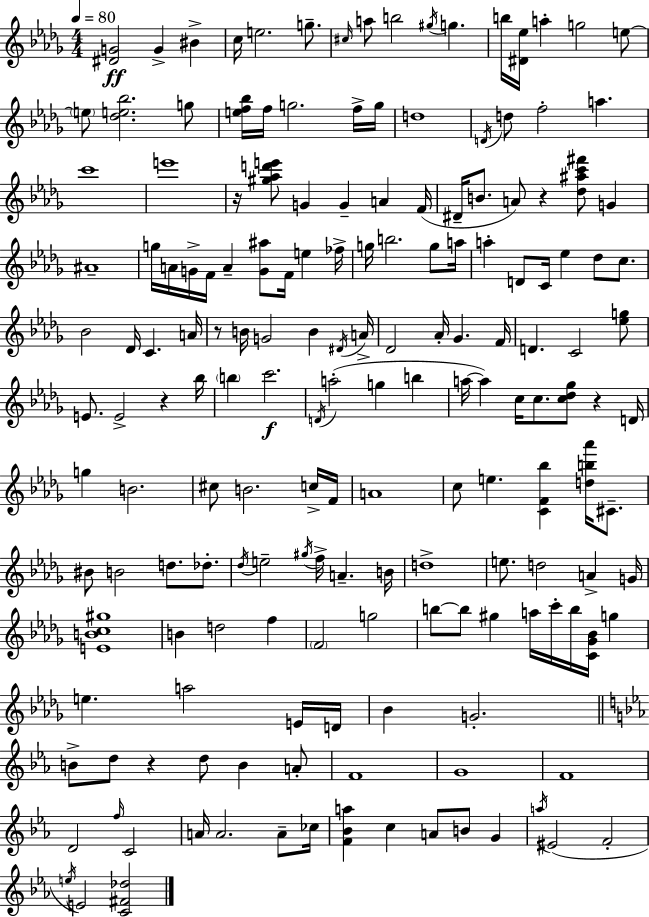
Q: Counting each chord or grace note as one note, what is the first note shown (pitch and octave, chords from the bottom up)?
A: [D#4,G4]